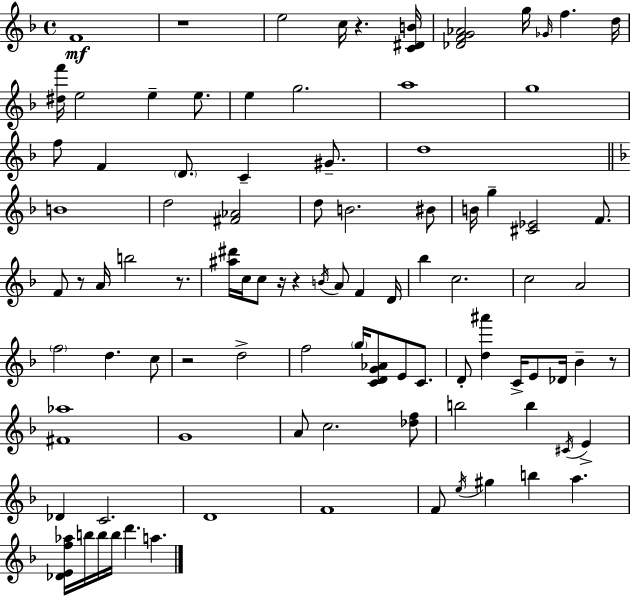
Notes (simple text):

F4/w R/w E5/h C5/s R/q. [C4,D#4,B4]/s [Db4,F4,G4,Ab4]/h G5/s {Gb4/s} F5/q. D5/s [D#5,F6]/s E5/h E5/q E5/e. E5/q G5/h. A5/w G5/w F5/e F4/q D4/e. C4/q G#4/e. D5/w B4/w D5/h [F#4,Ab4]/h D5/e B4/h. B#4/e B4/s G5/q [C#4,Eb4]/h F4/e. F4/e R/e A4/s B5/h R/e. [A#5,D#6]/s C5/s C5/e R/s R/q {B4/s} A4/e F4/q D4/s Bb5/q C5/h. C5/h A4/h F5/h D5/q. C5/e R/h D5/h F5/h G5/s [C4,D4,G4,Ab4]/e E4/e C4/e. D4/e [D5,A#6]/q C4/s E4/e Db4/s Bb4/q R/e [F#4,Ab5]/w G4/w A4/e C5/h. [Db5,F5]/e B5/h B5/q {C#4/s} E4/q Db4/q C4/h. D4/w F4/w F4/e {E5/s} G#5/q B5/q A5/q. [Db4,E4,F5,Ab5]/s B5/s B5/s B5/s D6/q. A5/q.